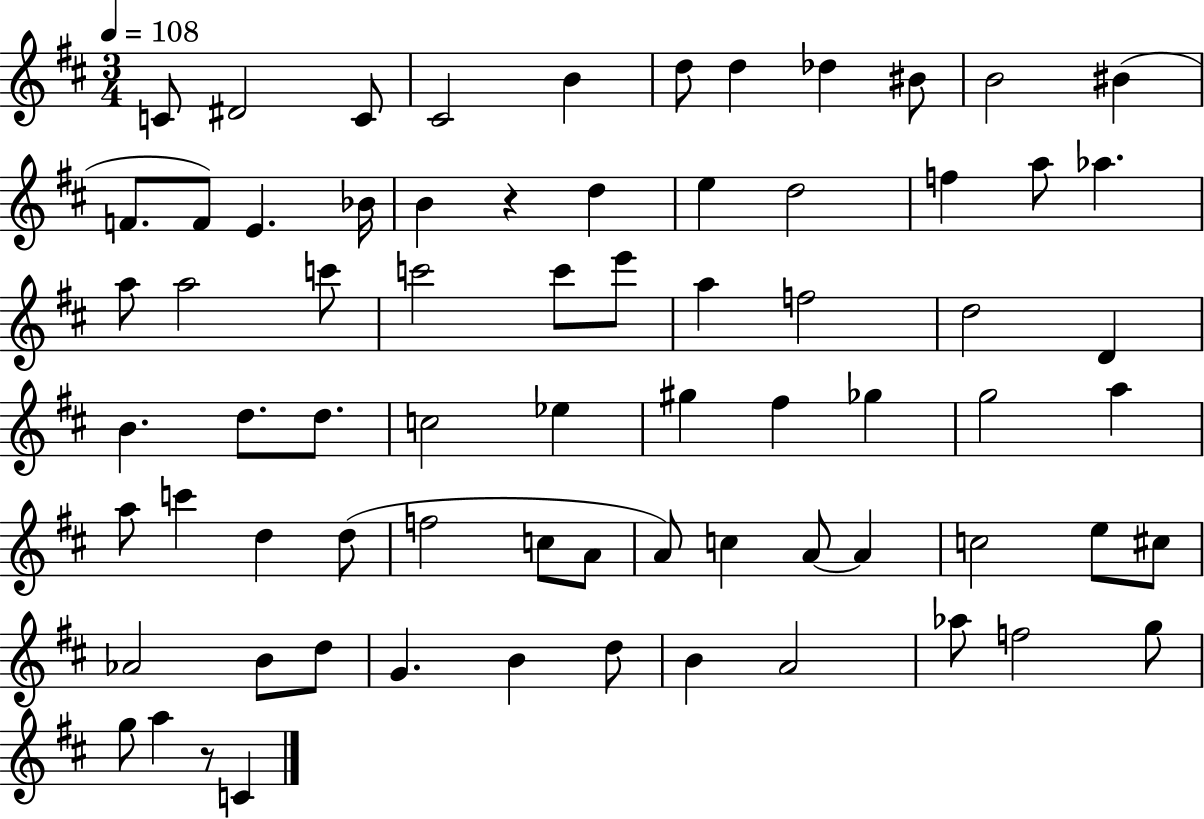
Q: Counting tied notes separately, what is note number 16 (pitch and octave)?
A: B4